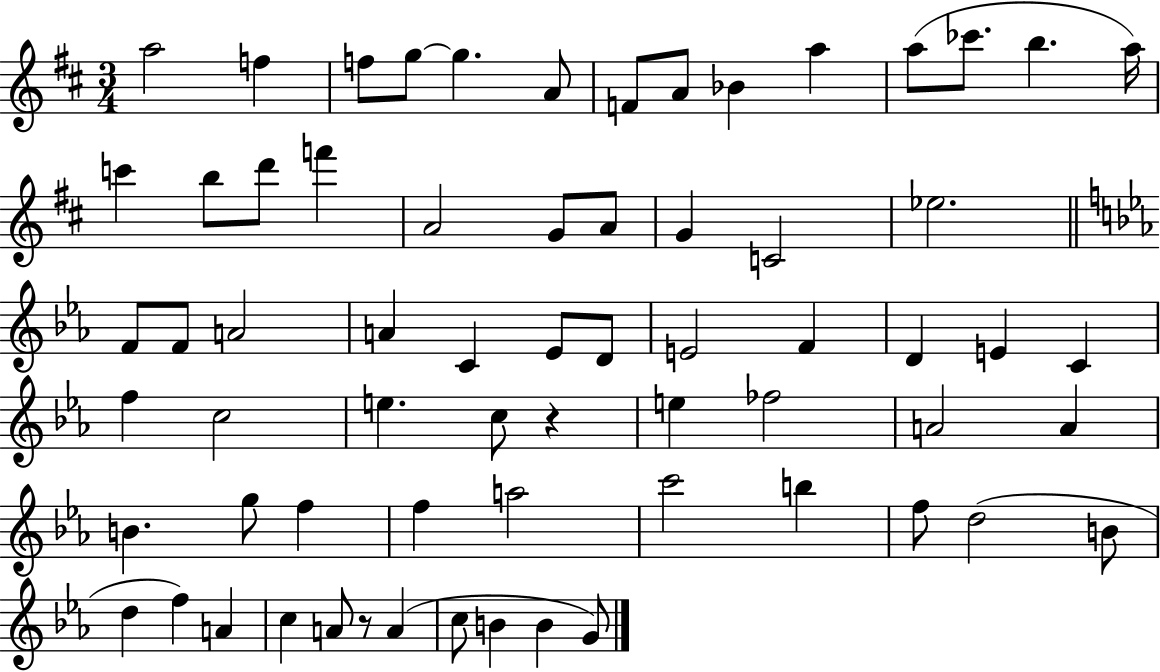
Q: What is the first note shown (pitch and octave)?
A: A5